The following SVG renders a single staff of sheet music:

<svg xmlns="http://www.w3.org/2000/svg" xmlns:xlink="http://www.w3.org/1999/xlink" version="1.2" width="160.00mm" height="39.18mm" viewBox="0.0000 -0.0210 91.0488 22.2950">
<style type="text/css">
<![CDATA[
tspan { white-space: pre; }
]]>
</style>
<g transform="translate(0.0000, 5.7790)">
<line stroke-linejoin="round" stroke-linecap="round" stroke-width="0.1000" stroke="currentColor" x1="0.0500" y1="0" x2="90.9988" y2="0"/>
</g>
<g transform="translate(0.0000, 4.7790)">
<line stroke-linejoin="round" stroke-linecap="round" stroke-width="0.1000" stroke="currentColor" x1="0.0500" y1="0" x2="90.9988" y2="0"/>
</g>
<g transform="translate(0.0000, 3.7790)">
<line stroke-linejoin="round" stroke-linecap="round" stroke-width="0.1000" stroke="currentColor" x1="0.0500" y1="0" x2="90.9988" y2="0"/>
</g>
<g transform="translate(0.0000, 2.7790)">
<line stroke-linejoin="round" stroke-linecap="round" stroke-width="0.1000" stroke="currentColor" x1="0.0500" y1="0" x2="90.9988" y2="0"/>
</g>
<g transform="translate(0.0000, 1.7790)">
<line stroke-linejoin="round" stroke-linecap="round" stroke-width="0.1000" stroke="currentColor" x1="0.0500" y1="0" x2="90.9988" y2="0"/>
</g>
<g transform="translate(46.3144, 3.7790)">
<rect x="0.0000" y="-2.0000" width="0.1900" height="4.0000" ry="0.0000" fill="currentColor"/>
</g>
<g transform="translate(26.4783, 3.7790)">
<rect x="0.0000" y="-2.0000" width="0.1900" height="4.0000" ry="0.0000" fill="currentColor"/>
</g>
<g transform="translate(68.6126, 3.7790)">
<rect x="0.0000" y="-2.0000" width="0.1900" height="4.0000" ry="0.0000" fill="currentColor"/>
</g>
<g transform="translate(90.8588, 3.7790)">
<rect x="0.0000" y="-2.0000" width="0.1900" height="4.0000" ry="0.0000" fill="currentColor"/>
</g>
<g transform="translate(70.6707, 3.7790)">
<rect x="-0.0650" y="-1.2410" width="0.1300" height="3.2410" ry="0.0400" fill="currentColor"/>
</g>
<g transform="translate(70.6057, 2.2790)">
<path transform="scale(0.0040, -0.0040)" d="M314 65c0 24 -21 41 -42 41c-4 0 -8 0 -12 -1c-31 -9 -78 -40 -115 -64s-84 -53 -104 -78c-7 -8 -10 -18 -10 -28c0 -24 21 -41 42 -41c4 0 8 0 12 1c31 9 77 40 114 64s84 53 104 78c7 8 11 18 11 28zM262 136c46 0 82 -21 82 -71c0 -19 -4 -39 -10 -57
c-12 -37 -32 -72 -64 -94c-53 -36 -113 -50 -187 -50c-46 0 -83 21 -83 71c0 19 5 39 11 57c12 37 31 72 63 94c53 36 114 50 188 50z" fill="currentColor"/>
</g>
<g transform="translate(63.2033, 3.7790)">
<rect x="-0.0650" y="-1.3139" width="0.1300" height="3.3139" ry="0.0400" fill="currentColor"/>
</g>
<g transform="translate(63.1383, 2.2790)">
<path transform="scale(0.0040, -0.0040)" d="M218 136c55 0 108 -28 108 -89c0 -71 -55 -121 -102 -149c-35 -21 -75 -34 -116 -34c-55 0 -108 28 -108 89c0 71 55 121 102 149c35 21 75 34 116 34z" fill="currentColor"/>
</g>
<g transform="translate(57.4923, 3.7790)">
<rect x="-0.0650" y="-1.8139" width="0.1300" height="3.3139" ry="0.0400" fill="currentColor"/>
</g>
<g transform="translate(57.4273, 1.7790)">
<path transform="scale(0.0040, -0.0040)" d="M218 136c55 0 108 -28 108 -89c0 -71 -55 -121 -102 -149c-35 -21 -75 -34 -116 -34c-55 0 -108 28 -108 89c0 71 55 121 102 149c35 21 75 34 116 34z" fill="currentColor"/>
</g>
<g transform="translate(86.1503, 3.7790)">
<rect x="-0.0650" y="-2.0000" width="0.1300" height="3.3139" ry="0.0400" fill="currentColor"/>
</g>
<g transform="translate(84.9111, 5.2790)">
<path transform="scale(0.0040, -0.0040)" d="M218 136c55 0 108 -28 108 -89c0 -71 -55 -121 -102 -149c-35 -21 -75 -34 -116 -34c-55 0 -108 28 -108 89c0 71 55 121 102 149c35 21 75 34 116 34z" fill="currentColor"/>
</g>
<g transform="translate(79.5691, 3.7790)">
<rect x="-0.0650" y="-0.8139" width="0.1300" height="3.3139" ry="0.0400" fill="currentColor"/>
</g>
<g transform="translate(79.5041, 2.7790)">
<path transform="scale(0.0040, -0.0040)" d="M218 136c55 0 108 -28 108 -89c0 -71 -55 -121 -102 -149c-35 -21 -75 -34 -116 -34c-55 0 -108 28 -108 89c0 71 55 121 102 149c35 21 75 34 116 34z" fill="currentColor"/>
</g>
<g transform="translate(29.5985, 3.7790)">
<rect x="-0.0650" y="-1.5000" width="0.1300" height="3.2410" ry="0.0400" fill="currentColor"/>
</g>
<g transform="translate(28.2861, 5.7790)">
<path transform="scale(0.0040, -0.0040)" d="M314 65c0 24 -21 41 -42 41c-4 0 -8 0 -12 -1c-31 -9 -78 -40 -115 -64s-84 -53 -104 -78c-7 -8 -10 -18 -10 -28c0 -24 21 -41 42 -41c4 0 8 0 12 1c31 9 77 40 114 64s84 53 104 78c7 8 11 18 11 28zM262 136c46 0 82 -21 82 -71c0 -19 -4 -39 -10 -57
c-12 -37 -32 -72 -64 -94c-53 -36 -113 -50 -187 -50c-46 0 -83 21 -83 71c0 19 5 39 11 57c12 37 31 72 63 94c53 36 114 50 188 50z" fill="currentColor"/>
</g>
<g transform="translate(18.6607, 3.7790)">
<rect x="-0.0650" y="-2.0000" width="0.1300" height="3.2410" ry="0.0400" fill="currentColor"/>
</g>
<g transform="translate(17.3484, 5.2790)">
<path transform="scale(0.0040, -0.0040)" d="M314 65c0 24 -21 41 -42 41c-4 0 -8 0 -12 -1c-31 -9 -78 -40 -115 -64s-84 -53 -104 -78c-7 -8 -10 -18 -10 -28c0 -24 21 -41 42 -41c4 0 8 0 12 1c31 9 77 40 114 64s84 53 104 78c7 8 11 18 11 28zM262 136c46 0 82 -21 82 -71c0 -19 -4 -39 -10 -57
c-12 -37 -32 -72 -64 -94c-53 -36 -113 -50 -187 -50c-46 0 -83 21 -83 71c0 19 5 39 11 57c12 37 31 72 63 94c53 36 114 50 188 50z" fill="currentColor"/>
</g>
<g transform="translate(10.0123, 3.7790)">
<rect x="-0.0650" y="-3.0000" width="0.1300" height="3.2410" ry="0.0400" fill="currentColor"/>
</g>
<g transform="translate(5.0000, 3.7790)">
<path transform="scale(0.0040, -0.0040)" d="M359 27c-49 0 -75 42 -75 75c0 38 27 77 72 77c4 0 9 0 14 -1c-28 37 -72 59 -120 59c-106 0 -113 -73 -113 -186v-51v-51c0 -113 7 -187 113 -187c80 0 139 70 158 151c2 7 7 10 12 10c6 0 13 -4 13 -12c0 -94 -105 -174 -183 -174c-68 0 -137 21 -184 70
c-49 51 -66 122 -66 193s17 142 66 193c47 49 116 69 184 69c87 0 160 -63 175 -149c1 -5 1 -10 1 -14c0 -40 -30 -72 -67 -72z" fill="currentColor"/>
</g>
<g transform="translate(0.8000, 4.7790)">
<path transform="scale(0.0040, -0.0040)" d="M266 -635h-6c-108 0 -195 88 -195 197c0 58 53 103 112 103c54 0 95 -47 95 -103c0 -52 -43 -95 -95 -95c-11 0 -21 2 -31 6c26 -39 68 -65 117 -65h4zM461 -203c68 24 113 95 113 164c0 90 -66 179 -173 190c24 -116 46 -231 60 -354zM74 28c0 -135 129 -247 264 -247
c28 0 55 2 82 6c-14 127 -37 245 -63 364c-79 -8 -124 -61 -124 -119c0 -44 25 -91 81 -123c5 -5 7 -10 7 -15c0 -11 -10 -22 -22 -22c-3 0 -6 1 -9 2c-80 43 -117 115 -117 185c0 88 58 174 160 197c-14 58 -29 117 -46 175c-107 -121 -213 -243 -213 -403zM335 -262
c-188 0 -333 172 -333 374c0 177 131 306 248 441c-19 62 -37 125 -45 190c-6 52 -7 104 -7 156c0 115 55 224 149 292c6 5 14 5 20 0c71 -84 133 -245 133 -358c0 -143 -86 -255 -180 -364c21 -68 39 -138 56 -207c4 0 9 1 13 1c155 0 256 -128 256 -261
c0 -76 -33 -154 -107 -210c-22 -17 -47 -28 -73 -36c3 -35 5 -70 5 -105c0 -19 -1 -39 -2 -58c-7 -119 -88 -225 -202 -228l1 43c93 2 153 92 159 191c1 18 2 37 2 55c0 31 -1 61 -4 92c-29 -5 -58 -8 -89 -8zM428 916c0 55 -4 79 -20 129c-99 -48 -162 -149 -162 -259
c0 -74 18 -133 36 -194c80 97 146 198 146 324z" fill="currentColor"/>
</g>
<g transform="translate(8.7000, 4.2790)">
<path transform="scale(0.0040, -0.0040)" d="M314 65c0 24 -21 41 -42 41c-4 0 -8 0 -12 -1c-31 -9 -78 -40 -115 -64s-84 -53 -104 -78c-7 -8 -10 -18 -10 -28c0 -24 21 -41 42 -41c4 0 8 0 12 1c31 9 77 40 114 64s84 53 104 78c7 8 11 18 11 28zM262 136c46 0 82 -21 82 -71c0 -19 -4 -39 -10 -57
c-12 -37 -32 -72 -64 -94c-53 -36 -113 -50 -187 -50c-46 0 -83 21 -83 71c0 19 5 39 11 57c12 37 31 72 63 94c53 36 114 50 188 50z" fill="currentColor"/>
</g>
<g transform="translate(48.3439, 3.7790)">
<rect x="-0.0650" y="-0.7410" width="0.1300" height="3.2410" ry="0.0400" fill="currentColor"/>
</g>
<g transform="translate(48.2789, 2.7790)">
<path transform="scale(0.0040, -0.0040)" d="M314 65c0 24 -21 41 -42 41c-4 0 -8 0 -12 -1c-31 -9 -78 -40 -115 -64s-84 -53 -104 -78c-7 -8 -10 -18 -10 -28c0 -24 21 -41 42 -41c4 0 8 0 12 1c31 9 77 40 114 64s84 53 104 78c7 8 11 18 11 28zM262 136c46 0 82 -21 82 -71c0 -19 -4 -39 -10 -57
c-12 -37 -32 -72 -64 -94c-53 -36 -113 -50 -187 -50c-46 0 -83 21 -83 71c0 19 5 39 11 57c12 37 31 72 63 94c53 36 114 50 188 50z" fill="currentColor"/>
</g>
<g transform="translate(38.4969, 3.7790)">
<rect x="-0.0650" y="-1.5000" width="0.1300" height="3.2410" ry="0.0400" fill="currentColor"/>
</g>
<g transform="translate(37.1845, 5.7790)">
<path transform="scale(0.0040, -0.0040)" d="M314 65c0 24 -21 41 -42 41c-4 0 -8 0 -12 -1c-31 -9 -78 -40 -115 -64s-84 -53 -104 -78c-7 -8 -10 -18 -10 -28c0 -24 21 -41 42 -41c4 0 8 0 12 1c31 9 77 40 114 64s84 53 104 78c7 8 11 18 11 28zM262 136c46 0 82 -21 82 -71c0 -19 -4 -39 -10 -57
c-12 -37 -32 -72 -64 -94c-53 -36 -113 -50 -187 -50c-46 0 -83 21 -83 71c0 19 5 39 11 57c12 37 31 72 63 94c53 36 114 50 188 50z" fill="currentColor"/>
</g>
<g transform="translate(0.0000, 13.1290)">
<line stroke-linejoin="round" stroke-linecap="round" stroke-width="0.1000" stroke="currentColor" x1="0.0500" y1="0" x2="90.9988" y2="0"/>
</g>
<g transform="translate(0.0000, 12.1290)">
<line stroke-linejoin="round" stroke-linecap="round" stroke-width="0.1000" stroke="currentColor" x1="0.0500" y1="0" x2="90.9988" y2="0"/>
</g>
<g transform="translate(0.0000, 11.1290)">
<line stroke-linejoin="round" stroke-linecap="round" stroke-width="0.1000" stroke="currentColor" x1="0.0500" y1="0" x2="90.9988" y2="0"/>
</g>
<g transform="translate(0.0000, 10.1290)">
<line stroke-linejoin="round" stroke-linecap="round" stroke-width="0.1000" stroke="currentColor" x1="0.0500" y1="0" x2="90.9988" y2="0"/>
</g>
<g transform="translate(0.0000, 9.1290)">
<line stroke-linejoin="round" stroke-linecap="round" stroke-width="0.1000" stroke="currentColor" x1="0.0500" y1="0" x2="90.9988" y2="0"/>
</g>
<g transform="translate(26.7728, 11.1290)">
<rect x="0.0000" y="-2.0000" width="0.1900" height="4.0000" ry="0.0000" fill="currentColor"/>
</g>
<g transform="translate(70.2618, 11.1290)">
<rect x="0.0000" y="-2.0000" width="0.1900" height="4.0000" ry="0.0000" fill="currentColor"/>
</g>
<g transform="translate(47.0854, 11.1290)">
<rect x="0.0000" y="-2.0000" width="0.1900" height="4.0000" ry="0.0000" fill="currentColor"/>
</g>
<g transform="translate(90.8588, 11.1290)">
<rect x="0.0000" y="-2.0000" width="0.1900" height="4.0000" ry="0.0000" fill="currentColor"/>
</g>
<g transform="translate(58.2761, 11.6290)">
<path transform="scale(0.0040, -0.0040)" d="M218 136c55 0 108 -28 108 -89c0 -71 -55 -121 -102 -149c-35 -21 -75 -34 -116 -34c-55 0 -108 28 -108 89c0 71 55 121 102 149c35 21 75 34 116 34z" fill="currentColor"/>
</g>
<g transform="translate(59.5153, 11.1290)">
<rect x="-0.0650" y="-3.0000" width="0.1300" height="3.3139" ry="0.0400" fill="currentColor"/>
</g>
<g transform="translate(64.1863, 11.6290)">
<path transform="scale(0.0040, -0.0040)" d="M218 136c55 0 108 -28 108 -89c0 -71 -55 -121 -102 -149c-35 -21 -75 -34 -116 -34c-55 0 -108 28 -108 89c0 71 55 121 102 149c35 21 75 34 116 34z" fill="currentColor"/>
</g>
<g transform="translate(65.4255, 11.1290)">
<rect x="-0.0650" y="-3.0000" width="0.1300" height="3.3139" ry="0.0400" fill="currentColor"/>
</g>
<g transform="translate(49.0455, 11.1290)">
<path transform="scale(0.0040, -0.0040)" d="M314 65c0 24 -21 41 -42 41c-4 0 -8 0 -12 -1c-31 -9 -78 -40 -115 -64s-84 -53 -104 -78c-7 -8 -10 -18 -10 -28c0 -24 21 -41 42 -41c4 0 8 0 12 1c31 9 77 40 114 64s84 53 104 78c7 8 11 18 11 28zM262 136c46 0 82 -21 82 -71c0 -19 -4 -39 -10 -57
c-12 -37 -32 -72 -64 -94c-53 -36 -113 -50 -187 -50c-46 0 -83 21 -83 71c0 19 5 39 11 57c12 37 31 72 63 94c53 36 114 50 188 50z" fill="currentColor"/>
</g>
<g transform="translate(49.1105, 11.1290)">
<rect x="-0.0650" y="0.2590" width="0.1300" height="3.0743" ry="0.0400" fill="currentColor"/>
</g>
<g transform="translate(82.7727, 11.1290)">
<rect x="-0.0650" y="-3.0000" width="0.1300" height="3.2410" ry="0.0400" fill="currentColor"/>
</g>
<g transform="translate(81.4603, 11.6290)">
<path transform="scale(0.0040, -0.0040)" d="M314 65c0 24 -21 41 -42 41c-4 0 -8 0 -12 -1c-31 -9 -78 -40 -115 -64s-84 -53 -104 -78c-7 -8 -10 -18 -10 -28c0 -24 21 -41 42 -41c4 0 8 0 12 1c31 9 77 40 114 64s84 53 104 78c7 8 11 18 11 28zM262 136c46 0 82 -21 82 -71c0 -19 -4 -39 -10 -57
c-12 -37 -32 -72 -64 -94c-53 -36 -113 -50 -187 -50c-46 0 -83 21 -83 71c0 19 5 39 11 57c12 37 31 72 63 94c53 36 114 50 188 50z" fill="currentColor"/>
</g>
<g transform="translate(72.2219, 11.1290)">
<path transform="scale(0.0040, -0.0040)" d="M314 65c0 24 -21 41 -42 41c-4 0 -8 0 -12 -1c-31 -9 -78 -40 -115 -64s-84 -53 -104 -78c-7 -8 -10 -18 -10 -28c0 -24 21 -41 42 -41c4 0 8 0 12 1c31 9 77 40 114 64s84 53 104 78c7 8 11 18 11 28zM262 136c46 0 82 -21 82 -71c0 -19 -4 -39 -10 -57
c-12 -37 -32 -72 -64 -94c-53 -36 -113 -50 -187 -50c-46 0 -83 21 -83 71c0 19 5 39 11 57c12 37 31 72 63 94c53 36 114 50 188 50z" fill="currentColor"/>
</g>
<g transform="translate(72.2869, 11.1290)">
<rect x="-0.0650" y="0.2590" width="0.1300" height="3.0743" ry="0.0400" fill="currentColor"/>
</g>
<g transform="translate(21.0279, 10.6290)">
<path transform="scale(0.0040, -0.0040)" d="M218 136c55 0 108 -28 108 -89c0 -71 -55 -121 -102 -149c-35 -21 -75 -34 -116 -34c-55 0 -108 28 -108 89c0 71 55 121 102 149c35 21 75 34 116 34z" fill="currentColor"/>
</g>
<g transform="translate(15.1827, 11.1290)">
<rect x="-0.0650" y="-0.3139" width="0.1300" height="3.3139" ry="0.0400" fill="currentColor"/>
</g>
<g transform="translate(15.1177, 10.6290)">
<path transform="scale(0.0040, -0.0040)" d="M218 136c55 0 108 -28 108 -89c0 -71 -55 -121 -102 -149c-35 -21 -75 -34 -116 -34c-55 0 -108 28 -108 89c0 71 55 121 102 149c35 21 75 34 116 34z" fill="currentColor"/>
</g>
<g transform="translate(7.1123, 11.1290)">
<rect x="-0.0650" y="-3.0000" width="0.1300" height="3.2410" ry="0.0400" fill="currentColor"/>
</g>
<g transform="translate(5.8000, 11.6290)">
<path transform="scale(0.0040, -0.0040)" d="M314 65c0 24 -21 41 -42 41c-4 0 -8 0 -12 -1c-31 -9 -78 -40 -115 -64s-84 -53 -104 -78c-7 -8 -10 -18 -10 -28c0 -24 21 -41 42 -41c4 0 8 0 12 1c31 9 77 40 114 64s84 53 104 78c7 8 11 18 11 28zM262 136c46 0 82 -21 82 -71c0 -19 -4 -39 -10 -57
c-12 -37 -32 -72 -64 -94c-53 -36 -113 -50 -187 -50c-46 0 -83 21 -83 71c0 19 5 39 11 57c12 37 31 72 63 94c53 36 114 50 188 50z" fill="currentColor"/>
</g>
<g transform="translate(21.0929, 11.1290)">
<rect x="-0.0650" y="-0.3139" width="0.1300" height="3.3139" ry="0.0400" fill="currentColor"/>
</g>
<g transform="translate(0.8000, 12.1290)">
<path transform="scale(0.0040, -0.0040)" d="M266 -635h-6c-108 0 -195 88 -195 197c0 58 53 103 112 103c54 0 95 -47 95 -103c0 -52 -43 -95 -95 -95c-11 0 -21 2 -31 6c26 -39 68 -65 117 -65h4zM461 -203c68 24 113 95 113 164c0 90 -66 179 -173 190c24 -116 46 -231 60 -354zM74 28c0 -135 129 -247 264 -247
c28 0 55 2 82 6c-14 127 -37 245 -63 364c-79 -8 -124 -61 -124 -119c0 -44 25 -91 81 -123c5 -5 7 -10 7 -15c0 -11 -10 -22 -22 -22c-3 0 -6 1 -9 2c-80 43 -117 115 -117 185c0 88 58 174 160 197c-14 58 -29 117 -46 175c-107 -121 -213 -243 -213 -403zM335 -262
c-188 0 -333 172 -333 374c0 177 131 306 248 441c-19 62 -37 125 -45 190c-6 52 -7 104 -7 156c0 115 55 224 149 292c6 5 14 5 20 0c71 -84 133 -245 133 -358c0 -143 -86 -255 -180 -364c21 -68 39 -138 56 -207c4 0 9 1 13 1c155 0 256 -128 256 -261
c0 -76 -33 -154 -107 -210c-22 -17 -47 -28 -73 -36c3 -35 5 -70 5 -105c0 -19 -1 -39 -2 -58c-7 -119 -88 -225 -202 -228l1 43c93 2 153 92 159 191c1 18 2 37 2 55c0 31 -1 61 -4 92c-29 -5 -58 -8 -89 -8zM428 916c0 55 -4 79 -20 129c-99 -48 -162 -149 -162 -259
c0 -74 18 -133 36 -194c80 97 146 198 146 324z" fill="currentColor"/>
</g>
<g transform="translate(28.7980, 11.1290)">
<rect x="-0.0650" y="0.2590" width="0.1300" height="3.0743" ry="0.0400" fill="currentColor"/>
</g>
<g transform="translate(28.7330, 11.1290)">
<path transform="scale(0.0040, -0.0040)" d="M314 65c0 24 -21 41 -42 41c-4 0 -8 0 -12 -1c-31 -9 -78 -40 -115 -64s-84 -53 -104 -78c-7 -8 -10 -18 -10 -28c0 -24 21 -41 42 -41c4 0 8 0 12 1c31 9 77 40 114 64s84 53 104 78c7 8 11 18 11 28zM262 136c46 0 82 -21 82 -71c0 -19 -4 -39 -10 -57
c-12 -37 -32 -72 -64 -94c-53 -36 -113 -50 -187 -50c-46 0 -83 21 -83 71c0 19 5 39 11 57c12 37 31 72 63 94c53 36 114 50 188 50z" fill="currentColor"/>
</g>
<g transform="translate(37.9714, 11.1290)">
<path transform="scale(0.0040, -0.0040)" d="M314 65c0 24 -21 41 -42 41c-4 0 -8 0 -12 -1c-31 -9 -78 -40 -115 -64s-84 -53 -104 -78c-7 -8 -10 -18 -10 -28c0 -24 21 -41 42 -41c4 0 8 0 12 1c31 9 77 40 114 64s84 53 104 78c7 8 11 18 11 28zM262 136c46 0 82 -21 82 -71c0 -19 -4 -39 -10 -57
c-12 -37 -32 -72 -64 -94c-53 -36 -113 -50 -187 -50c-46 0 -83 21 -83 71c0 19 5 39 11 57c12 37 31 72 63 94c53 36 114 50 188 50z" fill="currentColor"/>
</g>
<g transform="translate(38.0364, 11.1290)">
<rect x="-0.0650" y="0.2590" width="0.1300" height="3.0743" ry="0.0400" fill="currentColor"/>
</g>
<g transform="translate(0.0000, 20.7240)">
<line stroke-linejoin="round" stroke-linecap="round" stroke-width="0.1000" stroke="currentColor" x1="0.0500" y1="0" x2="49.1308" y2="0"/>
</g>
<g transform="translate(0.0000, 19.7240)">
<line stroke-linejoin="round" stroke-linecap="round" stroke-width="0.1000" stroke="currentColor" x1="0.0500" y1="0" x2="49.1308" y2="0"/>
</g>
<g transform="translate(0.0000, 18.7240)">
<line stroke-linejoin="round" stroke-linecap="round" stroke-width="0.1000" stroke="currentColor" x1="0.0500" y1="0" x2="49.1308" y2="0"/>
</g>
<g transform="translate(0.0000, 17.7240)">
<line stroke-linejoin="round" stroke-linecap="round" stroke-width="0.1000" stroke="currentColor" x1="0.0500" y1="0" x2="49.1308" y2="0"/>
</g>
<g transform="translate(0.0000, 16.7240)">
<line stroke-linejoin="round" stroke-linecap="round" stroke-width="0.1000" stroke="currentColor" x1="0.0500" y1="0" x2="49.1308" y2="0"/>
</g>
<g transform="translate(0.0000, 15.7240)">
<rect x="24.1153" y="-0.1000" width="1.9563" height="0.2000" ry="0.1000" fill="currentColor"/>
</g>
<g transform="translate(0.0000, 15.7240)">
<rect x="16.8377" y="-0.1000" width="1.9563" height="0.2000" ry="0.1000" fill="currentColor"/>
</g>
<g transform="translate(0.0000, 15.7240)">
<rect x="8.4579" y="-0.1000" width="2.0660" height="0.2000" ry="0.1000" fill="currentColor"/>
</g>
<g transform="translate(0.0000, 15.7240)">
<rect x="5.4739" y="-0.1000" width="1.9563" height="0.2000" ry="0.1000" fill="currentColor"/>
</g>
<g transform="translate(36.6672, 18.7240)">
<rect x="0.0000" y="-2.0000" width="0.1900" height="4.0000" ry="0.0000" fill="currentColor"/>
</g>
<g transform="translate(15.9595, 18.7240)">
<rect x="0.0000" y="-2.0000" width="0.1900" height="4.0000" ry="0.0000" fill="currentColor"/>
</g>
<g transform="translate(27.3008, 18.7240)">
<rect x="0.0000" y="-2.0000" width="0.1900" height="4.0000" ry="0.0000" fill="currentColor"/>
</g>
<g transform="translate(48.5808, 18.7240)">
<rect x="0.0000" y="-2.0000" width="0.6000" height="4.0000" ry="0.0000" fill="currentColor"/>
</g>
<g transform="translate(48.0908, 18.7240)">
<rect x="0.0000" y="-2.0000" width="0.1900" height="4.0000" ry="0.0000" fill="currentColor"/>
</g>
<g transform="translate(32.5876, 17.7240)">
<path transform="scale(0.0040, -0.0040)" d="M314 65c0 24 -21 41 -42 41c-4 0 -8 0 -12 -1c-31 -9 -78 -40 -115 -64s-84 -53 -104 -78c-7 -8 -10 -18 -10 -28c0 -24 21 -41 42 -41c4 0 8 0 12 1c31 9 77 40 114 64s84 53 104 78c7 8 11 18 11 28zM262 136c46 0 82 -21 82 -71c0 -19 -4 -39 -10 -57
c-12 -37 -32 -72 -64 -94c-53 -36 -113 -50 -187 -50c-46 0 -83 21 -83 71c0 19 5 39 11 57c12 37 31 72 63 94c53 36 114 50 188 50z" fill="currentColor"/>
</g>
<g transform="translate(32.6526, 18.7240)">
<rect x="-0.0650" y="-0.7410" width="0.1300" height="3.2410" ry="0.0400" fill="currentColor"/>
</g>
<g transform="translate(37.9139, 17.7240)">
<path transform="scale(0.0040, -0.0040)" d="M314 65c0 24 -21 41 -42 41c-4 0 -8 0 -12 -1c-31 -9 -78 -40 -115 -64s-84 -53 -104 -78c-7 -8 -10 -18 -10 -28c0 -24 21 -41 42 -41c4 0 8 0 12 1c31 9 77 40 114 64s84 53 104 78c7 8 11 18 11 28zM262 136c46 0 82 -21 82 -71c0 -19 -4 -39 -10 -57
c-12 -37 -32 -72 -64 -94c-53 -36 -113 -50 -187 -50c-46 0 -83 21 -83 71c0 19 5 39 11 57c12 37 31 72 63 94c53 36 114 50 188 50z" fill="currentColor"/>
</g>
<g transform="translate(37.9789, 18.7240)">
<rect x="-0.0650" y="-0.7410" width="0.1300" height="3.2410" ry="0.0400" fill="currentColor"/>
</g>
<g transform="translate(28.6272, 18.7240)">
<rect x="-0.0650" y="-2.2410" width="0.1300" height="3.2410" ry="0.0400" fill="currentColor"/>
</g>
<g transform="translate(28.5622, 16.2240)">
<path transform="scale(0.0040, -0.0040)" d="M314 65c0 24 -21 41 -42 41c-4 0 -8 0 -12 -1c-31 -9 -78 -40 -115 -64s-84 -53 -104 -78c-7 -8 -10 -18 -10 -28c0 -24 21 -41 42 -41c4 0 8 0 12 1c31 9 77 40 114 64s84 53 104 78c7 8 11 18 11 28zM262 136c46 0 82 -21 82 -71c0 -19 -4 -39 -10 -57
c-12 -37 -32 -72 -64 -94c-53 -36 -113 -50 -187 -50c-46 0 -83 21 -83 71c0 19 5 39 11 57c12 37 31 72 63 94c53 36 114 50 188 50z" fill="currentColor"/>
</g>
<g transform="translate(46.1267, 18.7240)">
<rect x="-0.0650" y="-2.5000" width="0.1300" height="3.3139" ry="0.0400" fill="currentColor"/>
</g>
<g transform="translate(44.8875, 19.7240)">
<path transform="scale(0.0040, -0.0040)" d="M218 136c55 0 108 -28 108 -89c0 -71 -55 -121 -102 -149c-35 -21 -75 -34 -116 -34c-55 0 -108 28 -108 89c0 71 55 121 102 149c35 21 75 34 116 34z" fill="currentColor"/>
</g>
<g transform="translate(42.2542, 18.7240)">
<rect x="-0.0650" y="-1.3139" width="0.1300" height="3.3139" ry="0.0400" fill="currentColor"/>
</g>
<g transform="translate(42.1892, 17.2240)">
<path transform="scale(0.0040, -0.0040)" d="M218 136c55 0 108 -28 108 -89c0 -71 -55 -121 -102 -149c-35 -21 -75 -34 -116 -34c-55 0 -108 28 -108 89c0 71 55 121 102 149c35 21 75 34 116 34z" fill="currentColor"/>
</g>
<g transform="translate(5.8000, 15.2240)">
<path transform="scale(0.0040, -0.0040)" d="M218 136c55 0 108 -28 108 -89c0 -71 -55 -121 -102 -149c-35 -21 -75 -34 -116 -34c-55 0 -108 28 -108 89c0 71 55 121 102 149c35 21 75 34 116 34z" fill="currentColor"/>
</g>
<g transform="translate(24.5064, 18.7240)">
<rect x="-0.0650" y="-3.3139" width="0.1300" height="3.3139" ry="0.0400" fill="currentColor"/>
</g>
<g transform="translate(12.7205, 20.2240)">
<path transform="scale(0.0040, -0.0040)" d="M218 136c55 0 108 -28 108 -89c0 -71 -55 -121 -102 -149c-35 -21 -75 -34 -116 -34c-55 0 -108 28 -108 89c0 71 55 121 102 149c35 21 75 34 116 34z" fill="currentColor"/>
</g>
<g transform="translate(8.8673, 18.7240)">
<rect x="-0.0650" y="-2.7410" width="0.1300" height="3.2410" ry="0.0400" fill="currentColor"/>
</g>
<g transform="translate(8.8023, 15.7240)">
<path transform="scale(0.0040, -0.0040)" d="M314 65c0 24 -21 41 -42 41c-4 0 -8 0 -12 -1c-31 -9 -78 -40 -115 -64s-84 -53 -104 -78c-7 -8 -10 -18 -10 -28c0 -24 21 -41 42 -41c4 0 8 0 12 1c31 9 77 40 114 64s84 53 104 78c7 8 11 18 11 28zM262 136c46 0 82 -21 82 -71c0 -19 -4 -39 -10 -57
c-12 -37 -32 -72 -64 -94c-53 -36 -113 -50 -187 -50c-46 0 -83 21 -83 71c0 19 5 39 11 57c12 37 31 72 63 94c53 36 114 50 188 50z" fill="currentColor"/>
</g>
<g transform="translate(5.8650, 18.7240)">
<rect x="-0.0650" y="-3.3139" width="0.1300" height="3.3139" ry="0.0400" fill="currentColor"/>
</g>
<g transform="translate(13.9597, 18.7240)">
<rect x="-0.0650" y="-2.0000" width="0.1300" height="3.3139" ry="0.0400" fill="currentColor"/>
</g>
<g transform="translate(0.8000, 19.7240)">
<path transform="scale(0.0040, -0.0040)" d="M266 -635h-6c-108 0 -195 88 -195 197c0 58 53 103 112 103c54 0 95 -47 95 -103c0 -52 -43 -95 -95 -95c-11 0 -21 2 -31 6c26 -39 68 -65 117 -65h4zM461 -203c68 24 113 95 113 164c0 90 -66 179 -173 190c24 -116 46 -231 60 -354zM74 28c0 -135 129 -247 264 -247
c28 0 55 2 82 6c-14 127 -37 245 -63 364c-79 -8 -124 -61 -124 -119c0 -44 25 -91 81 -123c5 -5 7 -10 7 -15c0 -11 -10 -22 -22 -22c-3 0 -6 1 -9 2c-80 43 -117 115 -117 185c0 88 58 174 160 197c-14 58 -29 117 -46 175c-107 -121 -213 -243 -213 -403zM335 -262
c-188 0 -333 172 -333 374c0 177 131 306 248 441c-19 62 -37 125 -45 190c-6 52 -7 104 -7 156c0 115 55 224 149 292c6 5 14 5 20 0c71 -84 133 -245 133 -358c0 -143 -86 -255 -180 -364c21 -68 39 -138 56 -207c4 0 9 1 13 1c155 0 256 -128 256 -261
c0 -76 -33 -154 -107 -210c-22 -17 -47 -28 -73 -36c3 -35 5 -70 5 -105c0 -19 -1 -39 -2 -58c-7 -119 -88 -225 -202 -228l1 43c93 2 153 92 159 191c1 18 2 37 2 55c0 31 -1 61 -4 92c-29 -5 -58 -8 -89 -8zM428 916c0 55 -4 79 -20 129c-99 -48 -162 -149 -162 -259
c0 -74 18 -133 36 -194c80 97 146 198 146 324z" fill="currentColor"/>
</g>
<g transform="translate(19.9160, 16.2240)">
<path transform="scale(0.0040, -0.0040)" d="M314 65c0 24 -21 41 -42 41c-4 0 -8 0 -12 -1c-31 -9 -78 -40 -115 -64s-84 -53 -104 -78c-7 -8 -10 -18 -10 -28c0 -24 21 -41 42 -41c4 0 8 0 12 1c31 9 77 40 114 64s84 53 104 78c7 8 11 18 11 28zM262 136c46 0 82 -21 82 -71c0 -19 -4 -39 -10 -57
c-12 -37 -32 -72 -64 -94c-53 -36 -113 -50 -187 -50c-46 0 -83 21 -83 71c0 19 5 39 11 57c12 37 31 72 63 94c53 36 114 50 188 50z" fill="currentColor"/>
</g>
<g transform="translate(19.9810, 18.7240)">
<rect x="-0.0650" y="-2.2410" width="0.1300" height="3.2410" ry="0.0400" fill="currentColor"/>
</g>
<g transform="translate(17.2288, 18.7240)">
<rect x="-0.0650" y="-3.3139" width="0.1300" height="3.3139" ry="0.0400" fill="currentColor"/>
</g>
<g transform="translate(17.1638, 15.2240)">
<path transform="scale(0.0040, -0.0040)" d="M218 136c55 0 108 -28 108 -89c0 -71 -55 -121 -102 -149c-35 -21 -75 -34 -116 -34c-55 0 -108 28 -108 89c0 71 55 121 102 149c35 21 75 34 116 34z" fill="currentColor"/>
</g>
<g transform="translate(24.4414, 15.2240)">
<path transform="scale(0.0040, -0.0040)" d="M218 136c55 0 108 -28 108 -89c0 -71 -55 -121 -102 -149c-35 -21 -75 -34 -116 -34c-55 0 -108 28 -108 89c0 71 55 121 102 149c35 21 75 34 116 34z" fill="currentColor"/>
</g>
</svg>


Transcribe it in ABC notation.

X:1
T:
M:C
L:1/8
K:C
A4 F4 | E4 E4 | d4 f2 e2 | e4 d2 F2 |
A4 c2 c2 | B4 B4 | B4 A2 A2 | B4 A4 |
b2 a4 F2 | b2 g4 b2 | g4 d4 | d4 e2 G2 |]